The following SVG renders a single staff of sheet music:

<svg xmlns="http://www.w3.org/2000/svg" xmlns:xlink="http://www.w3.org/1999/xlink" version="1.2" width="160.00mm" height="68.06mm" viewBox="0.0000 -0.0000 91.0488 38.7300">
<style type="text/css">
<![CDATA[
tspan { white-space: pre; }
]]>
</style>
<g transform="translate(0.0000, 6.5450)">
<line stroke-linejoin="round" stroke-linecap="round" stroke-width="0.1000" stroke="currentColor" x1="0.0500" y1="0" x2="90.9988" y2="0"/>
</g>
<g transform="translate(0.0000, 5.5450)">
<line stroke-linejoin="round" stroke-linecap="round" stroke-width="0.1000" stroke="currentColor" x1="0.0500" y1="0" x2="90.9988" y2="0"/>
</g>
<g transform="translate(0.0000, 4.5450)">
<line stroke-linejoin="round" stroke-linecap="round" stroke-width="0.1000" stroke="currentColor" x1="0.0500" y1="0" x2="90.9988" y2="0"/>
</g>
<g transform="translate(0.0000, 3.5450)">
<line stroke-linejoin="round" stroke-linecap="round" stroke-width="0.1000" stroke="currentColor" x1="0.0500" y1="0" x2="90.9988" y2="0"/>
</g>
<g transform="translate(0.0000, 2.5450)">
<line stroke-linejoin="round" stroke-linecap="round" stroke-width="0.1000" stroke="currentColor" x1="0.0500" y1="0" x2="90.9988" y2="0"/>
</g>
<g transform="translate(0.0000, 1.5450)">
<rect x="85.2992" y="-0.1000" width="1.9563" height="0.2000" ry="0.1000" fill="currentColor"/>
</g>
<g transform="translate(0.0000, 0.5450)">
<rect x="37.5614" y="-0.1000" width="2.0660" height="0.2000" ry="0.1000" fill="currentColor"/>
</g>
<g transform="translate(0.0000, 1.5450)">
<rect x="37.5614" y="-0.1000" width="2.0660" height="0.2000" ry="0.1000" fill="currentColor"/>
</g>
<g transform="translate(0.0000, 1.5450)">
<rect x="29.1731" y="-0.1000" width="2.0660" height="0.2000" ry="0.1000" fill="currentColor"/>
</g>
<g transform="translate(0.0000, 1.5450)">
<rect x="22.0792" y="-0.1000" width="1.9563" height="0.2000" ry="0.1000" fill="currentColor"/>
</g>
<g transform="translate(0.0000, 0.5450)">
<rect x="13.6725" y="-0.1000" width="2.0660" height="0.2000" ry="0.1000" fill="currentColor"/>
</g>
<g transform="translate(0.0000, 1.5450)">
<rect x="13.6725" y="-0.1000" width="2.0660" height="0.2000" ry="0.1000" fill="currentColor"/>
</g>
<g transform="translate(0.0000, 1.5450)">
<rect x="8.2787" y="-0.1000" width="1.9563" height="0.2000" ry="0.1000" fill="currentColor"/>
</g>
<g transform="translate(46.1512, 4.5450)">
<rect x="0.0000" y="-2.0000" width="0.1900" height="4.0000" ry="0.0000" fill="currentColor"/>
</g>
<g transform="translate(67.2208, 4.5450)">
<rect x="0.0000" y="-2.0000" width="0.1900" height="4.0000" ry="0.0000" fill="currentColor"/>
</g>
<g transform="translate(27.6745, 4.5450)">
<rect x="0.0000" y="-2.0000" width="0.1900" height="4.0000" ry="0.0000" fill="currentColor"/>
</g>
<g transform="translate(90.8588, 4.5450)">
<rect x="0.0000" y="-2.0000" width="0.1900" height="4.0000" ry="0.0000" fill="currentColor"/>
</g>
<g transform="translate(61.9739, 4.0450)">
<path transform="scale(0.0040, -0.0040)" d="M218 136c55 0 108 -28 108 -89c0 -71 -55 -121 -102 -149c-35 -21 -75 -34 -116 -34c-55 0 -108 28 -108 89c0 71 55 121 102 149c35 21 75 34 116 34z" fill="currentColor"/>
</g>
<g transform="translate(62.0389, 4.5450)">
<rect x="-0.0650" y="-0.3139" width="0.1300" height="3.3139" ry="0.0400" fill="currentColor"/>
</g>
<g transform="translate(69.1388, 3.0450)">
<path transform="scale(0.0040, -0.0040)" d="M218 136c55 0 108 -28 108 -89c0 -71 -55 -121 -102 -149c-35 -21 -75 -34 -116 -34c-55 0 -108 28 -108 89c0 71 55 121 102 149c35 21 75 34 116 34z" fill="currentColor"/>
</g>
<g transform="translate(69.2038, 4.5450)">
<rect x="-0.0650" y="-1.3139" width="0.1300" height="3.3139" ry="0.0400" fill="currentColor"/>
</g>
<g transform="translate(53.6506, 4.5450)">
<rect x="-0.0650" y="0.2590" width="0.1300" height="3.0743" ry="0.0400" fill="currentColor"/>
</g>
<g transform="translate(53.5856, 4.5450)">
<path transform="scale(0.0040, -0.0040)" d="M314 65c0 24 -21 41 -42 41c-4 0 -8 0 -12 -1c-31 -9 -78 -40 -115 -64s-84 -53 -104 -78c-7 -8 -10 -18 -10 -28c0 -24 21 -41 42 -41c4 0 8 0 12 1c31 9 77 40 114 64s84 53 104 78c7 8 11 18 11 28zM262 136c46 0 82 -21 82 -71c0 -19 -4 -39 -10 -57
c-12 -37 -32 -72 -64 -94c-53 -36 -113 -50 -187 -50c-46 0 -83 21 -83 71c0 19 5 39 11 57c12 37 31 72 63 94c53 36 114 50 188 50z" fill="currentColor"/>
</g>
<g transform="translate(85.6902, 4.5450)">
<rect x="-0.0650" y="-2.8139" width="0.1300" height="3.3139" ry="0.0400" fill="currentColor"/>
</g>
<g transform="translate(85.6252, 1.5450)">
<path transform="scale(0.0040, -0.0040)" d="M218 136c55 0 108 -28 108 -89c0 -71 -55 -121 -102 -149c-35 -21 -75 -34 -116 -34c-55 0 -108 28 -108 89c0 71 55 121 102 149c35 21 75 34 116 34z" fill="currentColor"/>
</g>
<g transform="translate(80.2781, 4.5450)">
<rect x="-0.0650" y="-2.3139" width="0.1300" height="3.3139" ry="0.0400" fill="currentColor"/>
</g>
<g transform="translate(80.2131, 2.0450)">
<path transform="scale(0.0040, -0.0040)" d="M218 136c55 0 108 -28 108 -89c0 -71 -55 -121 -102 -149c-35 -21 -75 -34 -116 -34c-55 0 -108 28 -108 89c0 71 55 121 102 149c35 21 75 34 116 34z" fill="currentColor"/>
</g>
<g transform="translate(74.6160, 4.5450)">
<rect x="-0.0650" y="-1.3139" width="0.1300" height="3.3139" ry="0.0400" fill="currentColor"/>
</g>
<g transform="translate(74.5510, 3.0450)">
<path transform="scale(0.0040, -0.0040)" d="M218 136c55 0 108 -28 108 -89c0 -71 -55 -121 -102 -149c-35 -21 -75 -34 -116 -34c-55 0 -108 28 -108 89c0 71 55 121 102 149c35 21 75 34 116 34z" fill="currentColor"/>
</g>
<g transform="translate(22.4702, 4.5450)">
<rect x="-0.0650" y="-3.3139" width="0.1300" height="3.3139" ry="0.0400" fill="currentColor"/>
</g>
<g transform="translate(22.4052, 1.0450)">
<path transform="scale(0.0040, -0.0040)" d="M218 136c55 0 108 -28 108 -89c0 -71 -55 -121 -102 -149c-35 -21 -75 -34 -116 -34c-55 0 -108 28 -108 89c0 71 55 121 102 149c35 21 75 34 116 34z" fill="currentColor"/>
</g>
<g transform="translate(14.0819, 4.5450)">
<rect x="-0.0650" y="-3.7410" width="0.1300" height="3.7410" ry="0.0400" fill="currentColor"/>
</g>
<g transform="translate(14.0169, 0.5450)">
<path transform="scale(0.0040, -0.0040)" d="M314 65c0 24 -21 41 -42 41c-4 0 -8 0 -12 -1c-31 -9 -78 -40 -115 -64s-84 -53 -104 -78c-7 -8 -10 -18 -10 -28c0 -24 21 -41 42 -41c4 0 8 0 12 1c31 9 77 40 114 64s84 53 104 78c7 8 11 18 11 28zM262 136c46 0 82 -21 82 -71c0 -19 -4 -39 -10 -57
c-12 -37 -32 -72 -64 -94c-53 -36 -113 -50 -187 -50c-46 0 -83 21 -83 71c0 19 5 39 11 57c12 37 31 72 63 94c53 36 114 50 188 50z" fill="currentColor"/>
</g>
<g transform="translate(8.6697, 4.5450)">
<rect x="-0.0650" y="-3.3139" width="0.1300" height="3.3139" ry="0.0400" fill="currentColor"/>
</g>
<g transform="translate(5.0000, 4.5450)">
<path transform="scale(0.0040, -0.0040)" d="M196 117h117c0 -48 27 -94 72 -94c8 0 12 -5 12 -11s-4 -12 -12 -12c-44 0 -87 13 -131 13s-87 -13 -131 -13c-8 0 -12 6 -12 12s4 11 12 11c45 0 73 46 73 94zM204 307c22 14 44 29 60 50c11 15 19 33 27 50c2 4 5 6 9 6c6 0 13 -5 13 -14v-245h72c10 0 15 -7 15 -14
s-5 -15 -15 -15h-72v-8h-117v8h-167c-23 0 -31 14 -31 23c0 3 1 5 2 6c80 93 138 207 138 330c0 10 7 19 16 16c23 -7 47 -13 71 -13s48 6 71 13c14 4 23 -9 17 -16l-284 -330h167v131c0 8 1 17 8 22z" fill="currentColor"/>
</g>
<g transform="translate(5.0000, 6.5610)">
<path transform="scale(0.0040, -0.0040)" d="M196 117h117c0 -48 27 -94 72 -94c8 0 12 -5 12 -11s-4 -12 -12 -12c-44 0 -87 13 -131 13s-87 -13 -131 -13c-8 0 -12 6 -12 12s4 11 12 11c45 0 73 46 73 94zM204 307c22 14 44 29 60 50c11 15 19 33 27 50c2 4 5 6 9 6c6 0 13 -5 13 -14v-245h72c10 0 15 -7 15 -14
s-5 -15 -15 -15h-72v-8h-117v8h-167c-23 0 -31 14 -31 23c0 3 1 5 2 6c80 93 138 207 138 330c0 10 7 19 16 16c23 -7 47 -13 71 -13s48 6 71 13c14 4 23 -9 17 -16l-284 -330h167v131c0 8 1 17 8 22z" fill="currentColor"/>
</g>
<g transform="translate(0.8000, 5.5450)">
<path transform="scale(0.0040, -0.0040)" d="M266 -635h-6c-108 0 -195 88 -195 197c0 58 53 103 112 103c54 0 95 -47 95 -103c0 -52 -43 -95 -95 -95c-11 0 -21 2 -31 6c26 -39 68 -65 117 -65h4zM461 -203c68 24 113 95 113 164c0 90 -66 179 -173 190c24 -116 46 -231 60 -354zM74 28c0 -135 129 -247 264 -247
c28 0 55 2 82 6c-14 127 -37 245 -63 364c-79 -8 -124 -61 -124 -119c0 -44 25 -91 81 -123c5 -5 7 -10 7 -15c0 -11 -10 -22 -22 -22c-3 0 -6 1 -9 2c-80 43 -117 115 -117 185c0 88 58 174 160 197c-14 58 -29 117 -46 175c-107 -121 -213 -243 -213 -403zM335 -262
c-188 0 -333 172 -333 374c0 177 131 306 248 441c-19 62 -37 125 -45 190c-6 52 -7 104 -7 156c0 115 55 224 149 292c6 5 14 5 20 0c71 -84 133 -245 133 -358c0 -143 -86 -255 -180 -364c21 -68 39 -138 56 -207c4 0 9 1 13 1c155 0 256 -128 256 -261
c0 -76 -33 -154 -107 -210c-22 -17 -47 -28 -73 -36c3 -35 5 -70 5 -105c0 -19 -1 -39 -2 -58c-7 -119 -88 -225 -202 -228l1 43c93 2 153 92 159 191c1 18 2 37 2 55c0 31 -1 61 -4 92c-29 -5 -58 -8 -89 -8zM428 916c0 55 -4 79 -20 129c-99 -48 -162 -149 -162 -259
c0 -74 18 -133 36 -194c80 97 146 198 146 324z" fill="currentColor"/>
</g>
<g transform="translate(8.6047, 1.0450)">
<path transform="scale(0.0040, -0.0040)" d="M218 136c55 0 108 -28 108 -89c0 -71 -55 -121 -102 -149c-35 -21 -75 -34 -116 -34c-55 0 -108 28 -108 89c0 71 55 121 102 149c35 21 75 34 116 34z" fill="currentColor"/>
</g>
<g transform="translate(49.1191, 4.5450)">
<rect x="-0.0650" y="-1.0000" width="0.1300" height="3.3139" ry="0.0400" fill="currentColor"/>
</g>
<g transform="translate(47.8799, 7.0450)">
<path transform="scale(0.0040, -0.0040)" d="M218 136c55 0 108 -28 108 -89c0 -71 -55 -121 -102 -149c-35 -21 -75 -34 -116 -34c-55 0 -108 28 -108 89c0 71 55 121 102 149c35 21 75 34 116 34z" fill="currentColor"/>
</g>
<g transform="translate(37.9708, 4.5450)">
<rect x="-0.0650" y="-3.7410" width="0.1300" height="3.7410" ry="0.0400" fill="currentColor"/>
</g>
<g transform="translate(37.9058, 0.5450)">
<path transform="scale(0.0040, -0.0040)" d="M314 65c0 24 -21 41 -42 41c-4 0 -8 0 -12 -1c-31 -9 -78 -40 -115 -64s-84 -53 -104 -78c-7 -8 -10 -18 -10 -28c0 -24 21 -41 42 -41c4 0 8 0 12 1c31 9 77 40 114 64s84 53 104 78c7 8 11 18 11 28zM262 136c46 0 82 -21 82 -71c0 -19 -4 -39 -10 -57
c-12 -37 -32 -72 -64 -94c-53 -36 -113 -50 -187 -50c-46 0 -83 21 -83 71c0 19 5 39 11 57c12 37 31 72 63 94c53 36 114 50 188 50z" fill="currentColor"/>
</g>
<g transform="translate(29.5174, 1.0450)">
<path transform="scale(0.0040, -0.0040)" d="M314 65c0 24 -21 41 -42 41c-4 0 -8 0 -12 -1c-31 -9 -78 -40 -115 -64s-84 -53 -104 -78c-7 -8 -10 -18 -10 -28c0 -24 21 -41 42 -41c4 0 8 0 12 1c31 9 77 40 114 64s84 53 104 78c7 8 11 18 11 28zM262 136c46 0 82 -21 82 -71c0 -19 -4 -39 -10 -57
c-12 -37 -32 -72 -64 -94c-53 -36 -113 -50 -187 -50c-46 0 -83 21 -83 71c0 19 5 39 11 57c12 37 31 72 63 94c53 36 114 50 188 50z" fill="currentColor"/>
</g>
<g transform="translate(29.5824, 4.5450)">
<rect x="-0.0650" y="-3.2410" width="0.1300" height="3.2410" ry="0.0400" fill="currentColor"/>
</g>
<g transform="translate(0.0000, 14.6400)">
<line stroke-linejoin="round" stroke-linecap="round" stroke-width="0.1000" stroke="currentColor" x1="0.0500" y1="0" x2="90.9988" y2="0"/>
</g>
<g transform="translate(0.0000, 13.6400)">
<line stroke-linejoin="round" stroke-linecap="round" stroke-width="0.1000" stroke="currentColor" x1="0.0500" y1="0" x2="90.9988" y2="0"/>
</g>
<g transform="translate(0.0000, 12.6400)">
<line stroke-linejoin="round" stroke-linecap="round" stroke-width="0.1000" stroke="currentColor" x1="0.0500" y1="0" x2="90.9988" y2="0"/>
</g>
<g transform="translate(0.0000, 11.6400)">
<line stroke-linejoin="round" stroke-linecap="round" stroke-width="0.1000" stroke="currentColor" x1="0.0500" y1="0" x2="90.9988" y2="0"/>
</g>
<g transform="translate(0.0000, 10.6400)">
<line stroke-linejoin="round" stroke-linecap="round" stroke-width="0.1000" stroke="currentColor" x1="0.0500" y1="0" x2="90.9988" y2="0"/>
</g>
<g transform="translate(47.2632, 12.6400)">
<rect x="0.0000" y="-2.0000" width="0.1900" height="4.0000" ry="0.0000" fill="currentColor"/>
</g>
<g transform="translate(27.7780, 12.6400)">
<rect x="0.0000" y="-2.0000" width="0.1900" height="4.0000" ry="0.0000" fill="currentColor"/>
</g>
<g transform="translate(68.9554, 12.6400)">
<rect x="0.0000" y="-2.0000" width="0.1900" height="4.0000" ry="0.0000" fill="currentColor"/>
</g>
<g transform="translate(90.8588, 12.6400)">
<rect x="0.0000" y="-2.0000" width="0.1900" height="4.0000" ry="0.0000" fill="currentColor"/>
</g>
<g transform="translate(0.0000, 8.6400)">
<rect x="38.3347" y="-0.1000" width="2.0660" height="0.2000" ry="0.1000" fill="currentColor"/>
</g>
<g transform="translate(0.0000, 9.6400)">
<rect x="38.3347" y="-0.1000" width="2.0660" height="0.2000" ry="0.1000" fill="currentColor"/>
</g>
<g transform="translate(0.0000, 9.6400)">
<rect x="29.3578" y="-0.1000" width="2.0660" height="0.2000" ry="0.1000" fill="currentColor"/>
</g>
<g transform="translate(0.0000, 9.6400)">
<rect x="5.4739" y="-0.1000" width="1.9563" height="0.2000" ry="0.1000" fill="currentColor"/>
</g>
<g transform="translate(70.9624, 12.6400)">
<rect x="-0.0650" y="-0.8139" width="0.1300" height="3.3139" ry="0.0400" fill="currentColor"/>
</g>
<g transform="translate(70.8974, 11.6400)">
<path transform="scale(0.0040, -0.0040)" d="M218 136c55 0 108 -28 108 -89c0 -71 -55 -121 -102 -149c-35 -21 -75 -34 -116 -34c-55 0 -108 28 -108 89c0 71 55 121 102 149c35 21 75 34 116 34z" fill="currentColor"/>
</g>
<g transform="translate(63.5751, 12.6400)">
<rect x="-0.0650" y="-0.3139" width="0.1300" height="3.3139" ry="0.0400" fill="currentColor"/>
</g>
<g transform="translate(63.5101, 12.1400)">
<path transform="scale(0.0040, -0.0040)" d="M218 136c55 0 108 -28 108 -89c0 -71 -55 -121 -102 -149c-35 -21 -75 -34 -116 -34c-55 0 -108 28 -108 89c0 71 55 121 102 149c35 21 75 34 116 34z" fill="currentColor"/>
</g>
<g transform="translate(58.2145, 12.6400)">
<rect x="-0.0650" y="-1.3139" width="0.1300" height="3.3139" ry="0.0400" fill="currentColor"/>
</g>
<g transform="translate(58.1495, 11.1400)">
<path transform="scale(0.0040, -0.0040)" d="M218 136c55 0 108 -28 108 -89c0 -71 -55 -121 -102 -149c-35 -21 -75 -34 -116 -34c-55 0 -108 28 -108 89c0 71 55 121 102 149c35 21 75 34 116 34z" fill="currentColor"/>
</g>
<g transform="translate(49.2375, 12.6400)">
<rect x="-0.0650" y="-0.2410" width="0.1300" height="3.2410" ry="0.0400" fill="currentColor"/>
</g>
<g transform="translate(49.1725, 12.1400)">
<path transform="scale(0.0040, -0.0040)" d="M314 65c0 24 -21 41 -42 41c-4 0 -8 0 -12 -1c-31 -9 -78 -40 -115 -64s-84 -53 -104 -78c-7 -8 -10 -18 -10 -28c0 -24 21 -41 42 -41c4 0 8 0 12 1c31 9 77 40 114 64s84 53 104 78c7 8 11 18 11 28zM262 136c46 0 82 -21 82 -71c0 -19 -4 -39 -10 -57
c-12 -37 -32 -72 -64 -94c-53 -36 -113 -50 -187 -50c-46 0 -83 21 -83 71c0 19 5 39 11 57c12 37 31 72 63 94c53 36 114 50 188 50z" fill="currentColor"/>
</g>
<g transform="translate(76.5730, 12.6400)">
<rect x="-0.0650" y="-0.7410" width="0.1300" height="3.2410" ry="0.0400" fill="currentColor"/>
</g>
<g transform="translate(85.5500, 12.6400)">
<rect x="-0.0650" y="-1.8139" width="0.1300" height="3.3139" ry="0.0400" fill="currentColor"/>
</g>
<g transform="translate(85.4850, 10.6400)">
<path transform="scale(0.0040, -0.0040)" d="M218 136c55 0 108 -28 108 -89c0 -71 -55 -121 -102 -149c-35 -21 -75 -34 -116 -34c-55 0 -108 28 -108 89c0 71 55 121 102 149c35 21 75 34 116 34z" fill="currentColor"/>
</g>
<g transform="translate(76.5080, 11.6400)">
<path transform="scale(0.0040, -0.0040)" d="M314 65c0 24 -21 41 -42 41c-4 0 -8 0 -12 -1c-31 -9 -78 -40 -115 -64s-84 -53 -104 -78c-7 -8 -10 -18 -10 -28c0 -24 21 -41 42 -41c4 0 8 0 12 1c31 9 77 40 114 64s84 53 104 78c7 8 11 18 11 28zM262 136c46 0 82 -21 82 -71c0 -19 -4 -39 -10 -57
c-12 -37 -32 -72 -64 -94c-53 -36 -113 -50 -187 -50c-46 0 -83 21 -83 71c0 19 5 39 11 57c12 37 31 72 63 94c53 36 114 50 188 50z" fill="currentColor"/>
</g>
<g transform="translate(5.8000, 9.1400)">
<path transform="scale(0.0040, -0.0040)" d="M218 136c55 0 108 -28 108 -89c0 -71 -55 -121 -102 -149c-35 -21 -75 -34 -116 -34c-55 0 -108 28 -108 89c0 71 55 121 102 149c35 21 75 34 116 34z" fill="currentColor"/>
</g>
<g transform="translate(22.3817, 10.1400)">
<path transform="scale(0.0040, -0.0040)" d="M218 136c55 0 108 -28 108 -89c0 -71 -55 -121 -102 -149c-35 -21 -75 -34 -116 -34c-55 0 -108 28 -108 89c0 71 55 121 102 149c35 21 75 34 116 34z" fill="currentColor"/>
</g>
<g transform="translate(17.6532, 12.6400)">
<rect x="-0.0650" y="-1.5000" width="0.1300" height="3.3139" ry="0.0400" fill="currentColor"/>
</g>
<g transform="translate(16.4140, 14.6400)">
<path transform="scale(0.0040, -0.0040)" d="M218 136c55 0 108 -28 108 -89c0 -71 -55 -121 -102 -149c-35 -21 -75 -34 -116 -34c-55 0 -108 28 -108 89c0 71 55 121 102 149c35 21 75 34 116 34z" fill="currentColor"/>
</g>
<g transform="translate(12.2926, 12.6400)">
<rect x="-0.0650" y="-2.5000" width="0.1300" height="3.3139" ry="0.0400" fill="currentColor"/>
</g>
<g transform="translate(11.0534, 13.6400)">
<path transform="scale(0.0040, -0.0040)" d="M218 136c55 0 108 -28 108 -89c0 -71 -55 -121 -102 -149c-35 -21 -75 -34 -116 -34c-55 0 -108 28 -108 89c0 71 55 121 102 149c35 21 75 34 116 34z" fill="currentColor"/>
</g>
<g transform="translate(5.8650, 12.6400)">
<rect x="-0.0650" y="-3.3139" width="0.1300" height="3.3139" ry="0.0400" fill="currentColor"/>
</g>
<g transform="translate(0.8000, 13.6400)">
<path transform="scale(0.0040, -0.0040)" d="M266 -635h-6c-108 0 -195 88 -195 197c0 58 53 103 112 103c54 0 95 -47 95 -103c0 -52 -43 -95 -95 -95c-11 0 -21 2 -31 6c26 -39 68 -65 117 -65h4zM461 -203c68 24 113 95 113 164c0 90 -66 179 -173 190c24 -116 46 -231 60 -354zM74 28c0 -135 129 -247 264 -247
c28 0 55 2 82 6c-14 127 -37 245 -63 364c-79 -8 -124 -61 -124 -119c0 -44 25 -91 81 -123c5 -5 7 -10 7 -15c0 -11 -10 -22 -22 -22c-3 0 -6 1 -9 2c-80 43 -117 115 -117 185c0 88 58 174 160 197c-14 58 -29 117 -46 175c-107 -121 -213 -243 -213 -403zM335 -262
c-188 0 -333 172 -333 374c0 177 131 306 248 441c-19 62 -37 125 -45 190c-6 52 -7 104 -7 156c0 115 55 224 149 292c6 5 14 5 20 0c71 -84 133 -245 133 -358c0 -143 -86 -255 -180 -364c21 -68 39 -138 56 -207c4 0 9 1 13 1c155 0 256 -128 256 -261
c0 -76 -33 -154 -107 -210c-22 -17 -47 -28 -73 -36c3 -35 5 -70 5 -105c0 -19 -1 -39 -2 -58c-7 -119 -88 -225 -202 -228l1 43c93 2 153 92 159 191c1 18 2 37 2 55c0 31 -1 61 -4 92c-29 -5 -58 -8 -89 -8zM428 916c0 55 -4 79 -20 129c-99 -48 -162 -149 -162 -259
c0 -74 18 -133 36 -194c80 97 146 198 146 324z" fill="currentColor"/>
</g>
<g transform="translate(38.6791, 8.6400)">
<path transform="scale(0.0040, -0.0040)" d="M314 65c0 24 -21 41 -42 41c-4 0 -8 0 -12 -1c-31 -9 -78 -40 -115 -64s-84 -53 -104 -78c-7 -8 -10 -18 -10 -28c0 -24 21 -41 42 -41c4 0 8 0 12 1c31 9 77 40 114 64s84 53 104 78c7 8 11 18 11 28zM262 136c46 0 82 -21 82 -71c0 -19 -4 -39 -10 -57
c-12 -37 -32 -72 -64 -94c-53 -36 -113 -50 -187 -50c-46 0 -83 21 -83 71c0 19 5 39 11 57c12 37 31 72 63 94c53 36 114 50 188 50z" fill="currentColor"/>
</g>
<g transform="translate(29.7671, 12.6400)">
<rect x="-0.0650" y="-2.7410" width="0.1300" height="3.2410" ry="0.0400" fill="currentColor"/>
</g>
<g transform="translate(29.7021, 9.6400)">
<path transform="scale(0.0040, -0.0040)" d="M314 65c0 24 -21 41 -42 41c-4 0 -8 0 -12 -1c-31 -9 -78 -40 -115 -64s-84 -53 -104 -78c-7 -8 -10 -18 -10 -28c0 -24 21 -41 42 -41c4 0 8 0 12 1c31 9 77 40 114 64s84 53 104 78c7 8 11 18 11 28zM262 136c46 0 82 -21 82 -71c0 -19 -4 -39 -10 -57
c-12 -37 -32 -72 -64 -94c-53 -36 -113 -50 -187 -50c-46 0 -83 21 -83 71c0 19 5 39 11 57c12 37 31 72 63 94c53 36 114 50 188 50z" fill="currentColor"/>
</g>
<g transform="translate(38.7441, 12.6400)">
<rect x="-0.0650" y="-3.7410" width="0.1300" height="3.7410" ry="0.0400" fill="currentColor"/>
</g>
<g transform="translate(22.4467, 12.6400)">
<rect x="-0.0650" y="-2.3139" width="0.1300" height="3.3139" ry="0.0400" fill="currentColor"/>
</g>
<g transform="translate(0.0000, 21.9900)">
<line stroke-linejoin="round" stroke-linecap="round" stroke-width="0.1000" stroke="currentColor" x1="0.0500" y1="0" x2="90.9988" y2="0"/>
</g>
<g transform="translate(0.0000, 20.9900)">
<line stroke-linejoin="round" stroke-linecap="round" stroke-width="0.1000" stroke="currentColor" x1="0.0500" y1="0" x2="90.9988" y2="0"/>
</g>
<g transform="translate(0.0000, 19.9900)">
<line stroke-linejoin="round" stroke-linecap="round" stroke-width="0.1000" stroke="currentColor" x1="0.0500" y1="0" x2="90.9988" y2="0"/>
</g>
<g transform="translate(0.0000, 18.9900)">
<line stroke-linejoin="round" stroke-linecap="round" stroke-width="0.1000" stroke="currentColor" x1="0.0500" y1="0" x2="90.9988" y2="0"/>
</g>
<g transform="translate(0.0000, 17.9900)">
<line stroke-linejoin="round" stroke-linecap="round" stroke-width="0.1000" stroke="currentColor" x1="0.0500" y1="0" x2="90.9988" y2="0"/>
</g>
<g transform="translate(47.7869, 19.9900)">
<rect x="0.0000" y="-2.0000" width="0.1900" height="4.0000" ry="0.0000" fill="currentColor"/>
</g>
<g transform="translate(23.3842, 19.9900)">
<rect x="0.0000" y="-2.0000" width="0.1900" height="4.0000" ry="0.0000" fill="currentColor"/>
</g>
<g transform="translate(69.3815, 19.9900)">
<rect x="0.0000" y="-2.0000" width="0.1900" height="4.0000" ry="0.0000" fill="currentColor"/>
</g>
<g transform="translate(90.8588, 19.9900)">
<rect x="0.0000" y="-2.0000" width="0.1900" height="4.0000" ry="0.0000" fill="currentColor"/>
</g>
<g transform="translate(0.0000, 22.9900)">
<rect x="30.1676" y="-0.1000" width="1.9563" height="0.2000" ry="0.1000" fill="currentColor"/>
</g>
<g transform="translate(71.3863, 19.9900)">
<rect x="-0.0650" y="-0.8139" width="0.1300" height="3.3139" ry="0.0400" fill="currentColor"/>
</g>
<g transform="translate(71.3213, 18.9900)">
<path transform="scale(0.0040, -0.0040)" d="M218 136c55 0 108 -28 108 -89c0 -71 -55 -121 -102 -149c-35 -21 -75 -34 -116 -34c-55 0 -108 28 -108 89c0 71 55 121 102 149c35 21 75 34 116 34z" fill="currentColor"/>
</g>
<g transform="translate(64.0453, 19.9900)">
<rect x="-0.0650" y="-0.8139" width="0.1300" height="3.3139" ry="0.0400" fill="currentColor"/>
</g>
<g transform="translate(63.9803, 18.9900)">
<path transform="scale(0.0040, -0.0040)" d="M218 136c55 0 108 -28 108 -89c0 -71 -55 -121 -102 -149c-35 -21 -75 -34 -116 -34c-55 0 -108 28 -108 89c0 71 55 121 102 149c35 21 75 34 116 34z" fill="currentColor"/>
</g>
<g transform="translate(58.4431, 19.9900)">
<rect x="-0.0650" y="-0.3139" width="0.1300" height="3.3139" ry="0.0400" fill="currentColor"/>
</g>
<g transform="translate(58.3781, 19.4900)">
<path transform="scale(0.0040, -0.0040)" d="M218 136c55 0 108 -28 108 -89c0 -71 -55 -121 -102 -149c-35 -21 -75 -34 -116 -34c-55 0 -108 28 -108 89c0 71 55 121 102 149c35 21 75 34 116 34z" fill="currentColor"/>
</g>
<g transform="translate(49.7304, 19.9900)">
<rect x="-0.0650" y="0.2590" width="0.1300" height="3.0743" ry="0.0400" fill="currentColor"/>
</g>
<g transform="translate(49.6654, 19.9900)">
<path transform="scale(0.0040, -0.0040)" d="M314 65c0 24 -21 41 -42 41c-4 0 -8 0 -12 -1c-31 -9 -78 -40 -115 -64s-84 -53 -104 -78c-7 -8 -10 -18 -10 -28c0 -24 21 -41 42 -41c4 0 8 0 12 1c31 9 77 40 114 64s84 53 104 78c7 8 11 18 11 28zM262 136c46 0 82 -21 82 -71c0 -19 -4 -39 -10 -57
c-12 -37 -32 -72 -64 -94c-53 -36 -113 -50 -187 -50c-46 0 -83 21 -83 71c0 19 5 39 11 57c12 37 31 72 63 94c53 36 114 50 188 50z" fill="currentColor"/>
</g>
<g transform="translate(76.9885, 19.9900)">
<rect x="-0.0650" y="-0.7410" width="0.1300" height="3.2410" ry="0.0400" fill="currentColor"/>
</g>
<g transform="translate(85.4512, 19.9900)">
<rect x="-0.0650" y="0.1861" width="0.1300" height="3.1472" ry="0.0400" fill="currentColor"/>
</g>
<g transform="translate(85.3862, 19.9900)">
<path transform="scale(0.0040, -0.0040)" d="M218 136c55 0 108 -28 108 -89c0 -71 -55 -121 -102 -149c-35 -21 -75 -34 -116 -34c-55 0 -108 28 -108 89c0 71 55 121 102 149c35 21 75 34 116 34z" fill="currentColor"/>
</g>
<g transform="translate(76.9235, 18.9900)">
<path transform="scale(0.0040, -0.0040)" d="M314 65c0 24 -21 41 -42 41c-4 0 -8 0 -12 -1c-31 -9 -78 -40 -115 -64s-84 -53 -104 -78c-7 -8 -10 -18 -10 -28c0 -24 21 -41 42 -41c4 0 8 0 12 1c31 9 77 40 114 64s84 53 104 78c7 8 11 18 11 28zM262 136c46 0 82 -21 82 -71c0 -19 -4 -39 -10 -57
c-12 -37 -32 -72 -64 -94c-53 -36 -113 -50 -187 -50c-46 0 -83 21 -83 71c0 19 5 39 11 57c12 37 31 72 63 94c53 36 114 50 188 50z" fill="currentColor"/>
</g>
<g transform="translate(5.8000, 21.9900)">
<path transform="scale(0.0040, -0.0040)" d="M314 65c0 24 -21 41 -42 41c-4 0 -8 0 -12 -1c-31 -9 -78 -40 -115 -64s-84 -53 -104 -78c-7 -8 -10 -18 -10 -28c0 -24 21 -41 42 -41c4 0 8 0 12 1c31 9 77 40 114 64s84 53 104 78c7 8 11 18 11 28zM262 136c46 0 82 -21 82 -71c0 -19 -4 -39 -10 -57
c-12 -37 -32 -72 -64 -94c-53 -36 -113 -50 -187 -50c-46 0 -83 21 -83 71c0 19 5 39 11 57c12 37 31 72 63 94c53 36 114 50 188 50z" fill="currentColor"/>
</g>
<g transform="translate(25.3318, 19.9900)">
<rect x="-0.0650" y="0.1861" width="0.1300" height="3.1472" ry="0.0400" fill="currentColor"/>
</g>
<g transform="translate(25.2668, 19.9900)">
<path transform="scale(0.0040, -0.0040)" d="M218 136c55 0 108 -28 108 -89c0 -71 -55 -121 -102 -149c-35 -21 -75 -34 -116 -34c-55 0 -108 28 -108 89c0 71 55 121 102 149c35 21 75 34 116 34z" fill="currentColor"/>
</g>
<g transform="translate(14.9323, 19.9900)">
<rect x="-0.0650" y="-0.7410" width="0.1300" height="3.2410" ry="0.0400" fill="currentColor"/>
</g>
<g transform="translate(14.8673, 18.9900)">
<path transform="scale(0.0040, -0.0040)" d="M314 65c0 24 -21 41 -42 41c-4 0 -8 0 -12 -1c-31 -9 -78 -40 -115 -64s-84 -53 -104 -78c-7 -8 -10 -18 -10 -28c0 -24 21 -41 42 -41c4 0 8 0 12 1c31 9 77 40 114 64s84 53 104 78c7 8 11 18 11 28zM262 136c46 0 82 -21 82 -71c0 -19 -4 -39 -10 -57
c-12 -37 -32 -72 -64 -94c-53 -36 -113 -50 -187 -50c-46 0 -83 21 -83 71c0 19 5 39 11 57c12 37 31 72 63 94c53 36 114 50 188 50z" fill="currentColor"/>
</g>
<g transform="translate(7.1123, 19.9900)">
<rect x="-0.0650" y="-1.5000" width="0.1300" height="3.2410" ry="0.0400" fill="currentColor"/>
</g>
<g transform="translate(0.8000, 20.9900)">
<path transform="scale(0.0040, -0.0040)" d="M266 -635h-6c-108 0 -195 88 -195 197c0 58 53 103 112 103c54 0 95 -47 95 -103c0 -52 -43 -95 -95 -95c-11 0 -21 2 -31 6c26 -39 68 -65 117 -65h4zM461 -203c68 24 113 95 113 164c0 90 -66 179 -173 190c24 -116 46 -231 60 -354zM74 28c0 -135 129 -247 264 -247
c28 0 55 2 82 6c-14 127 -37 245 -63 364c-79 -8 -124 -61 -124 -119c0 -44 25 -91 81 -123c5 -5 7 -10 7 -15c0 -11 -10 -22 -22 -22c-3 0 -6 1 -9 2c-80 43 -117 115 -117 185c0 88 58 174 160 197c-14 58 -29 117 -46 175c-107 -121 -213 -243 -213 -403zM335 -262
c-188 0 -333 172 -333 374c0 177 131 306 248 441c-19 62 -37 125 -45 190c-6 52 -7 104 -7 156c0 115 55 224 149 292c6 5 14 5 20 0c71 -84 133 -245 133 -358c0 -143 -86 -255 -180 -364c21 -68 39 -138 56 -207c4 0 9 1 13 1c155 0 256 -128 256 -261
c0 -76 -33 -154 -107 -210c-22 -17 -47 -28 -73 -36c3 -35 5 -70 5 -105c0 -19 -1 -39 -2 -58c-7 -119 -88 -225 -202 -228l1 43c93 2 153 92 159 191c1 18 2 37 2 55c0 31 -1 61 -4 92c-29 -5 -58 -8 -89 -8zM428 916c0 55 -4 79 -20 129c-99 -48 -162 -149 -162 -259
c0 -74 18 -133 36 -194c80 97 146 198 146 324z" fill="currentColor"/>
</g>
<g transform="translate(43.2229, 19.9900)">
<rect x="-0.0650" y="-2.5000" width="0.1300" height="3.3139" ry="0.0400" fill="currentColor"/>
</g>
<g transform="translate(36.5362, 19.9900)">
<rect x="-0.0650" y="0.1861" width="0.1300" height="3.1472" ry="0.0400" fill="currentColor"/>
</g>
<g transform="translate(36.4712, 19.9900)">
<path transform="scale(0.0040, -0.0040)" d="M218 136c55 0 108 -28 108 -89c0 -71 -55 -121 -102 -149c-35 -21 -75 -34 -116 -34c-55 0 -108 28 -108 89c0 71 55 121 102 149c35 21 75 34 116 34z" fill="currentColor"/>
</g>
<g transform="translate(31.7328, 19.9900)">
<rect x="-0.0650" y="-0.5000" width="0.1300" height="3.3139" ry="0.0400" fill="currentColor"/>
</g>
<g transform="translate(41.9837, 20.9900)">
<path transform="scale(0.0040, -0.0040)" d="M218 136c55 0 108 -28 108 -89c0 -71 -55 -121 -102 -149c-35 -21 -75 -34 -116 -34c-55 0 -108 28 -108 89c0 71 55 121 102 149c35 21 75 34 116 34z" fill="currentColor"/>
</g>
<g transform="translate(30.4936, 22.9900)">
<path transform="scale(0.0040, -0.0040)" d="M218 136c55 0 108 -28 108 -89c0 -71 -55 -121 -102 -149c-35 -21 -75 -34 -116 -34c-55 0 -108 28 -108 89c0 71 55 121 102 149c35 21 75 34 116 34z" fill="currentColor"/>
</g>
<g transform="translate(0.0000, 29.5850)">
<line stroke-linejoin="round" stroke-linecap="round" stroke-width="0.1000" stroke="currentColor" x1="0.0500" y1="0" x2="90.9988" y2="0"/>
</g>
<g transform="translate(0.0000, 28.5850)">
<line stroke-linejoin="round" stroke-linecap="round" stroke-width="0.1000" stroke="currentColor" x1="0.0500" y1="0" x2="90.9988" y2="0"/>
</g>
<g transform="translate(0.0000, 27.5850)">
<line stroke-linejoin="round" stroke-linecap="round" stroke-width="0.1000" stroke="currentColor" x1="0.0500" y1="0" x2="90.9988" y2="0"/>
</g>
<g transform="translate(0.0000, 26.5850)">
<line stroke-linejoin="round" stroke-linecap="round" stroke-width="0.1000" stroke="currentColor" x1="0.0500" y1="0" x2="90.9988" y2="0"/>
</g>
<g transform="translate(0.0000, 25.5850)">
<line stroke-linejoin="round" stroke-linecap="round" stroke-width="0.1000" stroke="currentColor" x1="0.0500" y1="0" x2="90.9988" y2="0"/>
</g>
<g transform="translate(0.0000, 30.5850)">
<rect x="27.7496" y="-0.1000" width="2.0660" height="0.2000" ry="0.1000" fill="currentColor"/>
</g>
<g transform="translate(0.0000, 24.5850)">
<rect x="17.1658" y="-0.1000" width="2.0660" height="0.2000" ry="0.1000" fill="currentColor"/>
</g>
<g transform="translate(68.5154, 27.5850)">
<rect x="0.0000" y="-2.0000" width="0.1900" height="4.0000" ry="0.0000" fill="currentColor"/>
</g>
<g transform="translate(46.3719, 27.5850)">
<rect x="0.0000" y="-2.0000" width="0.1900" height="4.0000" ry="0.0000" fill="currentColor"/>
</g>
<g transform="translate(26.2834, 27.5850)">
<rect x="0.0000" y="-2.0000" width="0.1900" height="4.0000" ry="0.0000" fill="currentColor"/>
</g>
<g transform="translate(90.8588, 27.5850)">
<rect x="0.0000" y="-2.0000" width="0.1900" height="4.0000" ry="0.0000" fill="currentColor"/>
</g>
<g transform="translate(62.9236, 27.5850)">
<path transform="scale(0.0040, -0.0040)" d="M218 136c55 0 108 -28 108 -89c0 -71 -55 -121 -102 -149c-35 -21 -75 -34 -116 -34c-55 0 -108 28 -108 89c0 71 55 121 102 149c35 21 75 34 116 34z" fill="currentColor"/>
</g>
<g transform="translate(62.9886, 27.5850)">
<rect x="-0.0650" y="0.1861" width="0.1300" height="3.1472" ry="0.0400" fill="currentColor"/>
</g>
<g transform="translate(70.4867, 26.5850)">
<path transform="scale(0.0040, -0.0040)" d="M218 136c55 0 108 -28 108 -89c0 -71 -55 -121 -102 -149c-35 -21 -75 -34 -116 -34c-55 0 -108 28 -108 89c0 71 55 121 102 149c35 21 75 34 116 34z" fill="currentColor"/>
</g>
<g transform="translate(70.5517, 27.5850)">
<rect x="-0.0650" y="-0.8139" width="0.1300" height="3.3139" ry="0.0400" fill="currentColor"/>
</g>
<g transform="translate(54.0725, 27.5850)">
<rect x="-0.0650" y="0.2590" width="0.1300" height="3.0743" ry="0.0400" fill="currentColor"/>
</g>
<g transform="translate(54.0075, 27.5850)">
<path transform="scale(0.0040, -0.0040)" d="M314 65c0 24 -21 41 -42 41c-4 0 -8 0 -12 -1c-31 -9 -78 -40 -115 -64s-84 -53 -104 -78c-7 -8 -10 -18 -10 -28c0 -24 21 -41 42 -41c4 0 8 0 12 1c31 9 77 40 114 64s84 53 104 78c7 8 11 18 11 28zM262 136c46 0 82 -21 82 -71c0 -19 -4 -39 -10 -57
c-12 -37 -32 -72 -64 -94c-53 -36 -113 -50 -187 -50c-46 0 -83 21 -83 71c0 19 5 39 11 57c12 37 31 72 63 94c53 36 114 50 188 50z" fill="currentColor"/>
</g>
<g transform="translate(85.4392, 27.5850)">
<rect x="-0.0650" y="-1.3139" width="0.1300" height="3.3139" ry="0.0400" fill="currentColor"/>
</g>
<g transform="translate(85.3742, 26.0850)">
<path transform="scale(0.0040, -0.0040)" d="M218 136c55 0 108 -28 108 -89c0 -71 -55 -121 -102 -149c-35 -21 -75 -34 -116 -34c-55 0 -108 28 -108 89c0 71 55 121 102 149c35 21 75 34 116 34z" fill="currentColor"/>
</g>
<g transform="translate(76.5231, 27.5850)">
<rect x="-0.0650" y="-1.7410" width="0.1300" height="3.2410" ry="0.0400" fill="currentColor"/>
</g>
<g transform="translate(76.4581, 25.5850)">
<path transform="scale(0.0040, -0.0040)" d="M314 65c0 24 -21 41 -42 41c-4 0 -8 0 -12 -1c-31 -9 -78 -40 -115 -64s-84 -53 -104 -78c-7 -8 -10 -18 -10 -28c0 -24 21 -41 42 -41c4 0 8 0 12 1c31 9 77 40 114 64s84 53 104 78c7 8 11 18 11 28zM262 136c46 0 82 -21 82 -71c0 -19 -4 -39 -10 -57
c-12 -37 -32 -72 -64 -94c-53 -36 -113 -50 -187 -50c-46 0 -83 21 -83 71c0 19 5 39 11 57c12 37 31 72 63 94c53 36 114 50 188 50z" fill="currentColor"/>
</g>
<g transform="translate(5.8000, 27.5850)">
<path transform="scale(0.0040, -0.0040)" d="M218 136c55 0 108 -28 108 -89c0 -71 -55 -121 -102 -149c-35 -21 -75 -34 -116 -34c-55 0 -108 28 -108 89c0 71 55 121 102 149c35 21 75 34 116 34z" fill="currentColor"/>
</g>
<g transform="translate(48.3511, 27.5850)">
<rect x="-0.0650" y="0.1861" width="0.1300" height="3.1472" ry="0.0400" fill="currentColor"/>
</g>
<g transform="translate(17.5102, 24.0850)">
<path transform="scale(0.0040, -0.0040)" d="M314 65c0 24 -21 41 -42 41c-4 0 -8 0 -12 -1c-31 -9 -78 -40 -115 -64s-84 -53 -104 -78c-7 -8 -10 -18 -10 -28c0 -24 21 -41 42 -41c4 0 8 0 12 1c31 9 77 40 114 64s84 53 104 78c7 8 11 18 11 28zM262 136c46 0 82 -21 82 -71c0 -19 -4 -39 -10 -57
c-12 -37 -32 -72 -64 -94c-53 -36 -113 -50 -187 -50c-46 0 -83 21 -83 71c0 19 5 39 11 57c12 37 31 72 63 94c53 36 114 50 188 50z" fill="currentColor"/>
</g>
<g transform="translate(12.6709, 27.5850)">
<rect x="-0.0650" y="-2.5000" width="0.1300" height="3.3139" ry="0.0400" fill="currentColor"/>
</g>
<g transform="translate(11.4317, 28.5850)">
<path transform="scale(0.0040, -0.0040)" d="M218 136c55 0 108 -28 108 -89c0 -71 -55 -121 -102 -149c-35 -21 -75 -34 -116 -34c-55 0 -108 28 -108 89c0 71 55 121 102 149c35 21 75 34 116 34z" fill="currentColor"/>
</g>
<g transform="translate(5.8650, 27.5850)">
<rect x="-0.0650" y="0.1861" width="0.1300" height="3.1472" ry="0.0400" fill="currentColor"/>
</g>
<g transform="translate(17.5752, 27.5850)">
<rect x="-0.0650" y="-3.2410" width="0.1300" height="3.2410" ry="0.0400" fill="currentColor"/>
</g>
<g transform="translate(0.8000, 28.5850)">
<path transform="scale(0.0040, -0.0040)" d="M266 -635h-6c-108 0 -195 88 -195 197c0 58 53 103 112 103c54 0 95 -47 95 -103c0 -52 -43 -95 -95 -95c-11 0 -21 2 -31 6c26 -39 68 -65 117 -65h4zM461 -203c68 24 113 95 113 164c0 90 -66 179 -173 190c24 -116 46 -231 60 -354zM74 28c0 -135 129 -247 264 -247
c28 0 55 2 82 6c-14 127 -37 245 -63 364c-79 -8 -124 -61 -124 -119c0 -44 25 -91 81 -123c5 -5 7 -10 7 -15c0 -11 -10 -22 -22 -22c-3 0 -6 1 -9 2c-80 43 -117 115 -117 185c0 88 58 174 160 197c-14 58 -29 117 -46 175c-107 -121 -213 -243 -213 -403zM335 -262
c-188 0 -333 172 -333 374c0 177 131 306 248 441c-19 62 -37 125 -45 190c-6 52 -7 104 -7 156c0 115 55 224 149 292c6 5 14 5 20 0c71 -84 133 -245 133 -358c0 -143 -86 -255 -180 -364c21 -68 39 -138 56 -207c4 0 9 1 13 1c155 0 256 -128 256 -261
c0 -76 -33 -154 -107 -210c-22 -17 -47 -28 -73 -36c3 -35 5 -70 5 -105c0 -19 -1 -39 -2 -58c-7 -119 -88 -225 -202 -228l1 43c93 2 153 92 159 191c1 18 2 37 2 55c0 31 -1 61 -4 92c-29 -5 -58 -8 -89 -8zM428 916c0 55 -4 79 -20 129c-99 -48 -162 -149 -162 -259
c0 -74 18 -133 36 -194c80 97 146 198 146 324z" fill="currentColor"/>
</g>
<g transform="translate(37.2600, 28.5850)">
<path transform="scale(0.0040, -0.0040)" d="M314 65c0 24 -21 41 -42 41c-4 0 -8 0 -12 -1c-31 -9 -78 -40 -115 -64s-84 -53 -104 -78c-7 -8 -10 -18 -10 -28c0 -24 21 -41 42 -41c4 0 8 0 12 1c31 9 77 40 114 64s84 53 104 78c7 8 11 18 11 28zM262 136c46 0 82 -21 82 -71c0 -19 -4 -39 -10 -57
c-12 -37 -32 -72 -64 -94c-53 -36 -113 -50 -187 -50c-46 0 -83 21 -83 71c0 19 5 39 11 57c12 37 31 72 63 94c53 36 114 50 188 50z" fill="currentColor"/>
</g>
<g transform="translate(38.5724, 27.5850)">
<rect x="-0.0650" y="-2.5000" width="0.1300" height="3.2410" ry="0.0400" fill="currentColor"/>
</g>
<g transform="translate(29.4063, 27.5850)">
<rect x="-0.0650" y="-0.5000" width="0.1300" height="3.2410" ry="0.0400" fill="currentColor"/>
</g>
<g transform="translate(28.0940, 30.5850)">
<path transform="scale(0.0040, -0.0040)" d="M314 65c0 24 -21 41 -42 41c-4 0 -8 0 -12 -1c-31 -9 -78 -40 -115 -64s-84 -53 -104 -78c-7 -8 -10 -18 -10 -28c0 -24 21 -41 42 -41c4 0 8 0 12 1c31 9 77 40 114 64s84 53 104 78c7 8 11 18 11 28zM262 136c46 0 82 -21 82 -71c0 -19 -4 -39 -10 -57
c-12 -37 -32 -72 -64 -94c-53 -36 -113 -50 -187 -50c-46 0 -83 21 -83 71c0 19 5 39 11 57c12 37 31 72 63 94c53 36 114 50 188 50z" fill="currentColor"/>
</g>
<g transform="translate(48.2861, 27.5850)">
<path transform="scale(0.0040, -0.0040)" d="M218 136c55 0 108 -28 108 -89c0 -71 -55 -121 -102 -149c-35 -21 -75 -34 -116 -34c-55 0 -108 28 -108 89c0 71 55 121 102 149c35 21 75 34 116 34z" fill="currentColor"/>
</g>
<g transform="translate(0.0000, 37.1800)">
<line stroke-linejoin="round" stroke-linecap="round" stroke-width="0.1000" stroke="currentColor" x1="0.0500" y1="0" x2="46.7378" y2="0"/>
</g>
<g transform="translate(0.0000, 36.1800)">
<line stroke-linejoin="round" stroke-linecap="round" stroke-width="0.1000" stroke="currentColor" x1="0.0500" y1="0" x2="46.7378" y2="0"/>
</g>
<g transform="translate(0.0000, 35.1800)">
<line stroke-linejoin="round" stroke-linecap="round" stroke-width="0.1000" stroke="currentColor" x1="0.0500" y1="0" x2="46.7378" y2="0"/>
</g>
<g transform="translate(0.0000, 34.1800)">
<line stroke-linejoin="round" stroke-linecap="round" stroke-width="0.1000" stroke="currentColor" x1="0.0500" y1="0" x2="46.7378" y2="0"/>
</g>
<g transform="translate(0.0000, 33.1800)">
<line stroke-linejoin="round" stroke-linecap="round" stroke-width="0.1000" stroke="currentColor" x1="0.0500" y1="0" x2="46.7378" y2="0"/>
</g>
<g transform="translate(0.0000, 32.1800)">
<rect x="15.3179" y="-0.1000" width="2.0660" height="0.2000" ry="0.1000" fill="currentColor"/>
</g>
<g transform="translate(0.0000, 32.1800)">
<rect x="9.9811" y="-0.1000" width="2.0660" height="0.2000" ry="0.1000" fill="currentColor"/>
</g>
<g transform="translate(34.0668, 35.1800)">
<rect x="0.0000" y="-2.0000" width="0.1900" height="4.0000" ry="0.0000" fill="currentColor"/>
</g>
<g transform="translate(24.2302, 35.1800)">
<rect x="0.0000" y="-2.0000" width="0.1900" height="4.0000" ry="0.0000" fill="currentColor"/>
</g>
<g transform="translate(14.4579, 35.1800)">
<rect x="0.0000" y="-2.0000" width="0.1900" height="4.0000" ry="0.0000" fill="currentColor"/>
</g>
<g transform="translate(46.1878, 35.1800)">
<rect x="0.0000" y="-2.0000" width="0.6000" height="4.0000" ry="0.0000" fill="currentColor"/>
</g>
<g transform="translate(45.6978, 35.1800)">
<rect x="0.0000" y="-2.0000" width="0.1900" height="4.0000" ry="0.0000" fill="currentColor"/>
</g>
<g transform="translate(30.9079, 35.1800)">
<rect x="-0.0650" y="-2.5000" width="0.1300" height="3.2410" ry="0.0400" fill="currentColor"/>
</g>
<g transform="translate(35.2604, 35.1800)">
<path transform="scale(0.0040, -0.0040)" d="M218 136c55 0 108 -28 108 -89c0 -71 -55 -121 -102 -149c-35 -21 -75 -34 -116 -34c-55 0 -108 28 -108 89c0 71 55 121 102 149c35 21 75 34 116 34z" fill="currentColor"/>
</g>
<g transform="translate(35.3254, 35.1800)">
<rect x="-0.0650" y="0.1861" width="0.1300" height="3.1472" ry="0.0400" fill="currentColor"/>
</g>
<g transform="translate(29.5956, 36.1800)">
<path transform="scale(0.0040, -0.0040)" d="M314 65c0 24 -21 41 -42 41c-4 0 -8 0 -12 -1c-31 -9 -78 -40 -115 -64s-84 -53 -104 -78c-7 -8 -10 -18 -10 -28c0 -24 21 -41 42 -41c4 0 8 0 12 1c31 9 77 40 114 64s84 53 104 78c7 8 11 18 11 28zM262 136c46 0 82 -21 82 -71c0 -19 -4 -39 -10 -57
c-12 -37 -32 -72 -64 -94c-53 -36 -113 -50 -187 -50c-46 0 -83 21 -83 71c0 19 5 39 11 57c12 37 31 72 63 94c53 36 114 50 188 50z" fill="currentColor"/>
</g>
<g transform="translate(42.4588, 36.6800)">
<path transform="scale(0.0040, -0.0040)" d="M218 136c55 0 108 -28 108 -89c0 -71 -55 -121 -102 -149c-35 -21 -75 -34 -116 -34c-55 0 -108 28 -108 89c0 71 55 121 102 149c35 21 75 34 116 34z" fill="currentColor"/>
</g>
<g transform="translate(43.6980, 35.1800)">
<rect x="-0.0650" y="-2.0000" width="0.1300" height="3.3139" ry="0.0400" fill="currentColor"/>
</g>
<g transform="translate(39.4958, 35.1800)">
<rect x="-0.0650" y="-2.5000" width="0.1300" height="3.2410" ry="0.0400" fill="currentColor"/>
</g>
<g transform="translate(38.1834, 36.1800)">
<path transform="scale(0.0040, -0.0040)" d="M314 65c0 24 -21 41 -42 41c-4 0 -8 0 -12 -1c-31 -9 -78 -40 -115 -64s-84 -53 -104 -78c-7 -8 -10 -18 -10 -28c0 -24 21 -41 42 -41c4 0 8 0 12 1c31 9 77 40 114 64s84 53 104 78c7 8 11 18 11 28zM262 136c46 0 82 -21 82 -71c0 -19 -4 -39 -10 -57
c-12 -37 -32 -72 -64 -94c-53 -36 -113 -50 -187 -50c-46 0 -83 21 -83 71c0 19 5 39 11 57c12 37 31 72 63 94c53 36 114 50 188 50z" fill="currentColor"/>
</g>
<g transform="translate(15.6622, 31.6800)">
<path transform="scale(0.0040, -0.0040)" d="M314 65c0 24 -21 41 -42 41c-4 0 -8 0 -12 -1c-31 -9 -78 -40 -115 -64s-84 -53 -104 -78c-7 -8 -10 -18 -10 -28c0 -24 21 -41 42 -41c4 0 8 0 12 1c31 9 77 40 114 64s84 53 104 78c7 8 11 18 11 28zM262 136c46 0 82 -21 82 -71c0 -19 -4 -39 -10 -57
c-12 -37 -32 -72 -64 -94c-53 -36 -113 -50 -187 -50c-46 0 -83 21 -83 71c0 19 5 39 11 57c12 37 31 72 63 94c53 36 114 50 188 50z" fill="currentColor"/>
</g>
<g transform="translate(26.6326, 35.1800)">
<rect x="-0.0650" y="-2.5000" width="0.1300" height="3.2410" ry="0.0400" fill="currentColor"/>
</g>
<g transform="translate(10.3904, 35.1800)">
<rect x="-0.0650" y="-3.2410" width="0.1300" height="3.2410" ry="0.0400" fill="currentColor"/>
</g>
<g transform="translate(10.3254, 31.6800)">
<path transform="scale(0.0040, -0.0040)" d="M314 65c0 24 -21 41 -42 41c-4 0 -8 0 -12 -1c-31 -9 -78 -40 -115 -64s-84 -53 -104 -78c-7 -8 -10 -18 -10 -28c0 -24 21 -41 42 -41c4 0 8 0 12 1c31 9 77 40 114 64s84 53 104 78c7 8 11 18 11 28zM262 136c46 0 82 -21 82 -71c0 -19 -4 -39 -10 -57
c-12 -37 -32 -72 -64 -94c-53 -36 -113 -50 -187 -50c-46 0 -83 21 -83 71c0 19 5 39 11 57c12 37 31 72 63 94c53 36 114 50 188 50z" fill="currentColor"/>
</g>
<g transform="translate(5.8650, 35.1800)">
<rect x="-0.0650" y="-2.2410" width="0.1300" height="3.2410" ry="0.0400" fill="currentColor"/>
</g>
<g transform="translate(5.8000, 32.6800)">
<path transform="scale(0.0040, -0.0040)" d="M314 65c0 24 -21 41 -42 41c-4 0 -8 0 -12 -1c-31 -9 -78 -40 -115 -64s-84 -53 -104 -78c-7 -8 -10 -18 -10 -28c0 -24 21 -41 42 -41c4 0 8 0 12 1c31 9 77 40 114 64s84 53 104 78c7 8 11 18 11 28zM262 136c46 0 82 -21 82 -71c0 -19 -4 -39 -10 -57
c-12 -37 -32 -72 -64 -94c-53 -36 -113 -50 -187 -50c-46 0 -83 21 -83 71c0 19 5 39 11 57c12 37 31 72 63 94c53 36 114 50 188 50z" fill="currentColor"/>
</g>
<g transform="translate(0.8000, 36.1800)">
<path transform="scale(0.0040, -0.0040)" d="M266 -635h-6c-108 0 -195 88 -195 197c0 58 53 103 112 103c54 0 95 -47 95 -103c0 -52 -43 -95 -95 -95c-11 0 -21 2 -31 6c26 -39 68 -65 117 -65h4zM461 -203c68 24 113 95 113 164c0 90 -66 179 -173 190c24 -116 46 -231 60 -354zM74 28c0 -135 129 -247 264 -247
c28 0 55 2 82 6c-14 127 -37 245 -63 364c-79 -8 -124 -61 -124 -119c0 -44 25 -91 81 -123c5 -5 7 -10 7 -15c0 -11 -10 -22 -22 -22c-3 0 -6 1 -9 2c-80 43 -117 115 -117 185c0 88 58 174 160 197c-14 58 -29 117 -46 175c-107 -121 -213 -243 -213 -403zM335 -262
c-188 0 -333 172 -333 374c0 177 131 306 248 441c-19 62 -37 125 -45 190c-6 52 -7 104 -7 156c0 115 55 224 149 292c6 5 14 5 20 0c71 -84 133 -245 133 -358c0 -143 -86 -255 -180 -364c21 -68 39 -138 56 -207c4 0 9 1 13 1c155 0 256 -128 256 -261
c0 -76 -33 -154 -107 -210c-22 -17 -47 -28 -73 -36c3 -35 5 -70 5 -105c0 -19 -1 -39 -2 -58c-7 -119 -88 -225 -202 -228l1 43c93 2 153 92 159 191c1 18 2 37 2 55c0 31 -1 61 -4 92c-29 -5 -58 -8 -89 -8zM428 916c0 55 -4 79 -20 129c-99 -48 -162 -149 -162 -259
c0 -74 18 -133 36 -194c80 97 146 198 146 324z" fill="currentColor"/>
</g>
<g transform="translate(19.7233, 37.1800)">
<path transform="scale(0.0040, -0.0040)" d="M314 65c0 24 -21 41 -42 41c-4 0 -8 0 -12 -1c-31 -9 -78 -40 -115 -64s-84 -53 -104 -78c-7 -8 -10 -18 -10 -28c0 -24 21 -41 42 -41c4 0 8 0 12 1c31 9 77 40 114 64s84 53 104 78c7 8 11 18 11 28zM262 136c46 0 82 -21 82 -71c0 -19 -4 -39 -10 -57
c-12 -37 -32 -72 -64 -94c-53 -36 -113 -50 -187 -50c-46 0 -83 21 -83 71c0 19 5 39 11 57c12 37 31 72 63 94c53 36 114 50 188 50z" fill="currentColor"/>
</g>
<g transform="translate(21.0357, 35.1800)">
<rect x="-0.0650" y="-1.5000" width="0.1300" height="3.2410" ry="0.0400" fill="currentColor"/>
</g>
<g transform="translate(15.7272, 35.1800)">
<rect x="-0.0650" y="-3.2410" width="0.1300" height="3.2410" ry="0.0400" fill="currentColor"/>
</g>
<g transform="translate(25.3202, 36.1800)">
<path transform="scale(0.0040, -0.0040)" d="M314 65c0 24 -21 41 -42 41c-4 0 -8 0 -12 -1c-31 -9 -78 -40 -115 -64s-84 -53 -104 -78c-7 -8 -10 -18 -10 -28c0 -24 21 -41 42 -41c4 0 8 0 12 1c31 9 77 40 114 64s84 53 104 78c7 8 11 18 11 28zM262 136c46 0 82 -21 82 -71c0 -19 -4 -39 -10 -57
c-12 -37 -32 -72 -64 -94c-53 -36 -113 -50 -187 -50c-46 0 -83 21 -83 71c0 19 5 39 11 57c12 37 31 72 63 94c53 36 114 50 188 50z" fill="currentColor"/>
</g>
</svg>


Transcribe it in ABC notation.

X:1
T:
M:4/4
L:1/8
K:C
b2 c'4 b2 | b4 c'4 | D2 B4 c2 | e2 e2 g2 a2 |
b2 G2 E2 g2 | a4 c'4 | c4 e2 c2 | d2 d4 f2 |
E4 d4 | B2 C2 B2 G2 | B4 c2 d2 | d2 d4 B2 |
B2 G2 b4 | C4 G4 | B2 B4 B2 | d2 f4 e2 |
g4 b4 | b4 E4 | G4 G4 | B2 G4 F2 |]